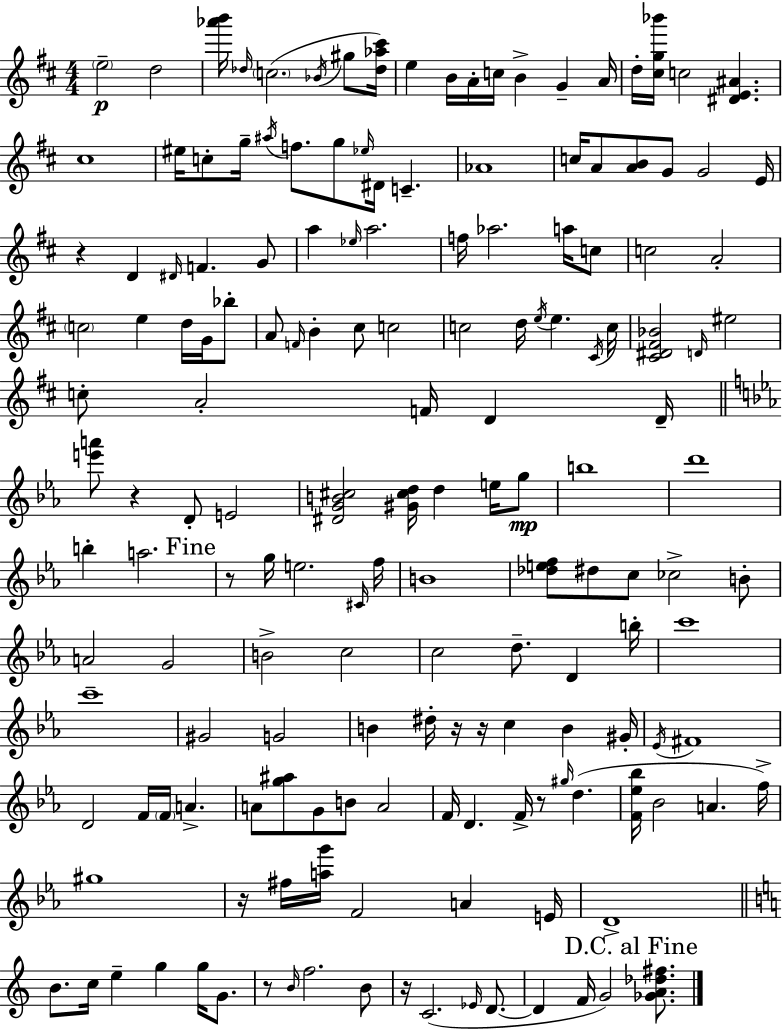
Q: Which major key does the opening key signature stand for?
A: D major